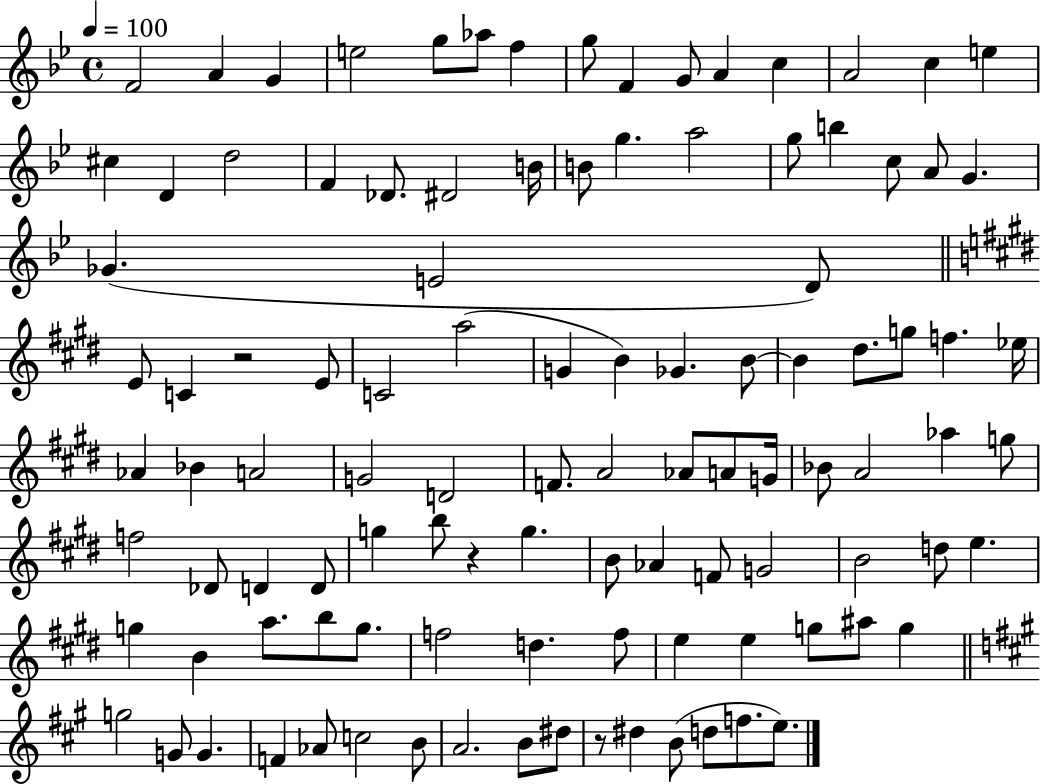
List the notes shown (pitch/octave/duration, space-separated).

F4/h A4/q G4/q E5/h G5/e Ab5/e F5/q G5/e F4/q G4/e A4/q C5/q A4/h C5/q E5/q C#5/q D4/q D5/h F4/q Db4/e. D#4/h B4/s B4/e G5/q. A5/h G5/e B5/q C5/e A4/e G4/q. Gb4/q. E4/h D4/e E4/e C4/q R/h E4/e C4/h A5/h G4/q B4/q Gb4/q. B4/e B4/q D#5/e. G5/e F5/q. Eb5/s Ab4/q Bb4/q A4/h G4/h D4/h F4/e. A4/h Ab4/e A4/e G4/s Bb4/e A4/h Ab5/q G5/e F5/h Db4/e D4/q D4/e G5/q B5/e R/q G5/q. B4/e Ab4/q F4/e G4/h B4/h D5/e E5/q. G5/q B4/q A5/e. B5/e G5/e. F5/h D5/q. F5/e E5/q E5/q G5/e A#5/e G5/q G5/h G4/e G4/q. F4/q Ab4/e C5/h B4/e A4/h. B4/e D#5/e R/e D#5/q B4/e D5/e F5/e. E5/e.